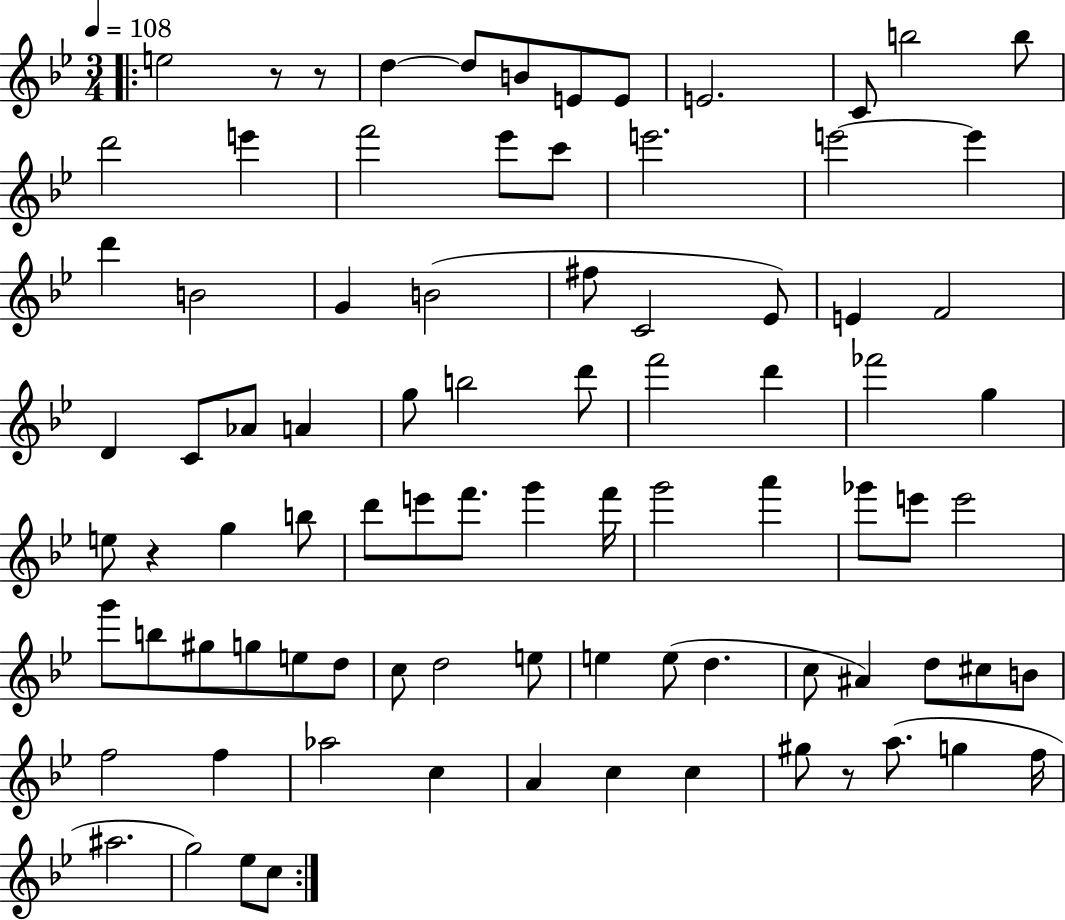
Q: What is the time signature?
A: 3/4